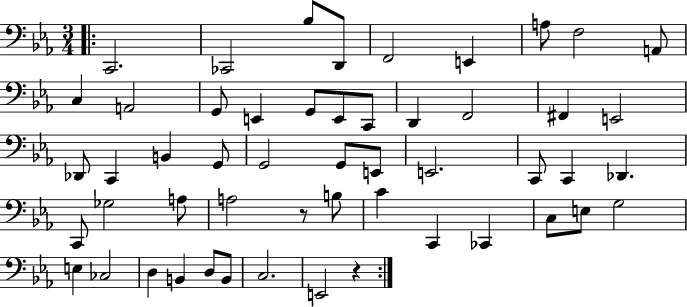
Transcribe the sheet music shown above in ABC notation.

X:1
T:
M:3/4
L:1/8
K:Eb clef=bass
|: C,,6 | _C,,4 B, D,, | F,,4 =E,,2 | =A, F,4 =A,, |
C,2 =A,,4 | G,, =E,,2 G,, =E,, C,, | D,,2 F,,4 | ^F,,2 =E,,4 |
_D,, C,,2 =B,,2 G,, | G,,4 G,, =E,, | =E,,6 | C,, C,,2 _D,,3 |
C,, _G,4 =A, | =A,4 z =B, | C2 C,,2 _C,,2 | C, =E, G,4 |
=E,2 _C,4 | D,2 =B,,2 D, =B,, | C,6 | =E,,4 z2 :|